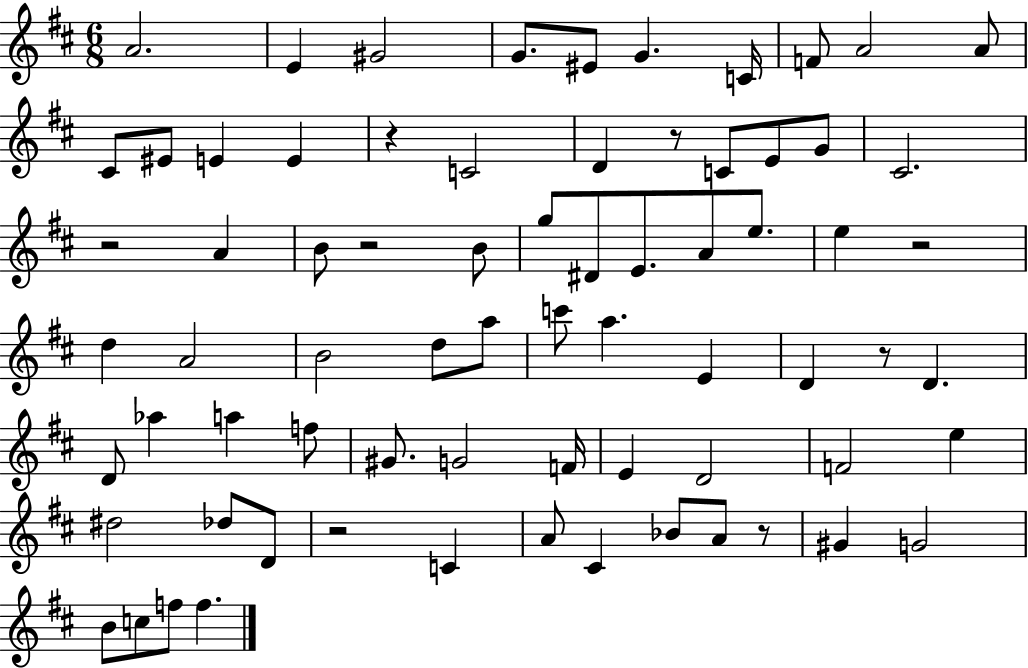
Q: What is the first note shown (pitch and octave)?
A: A4